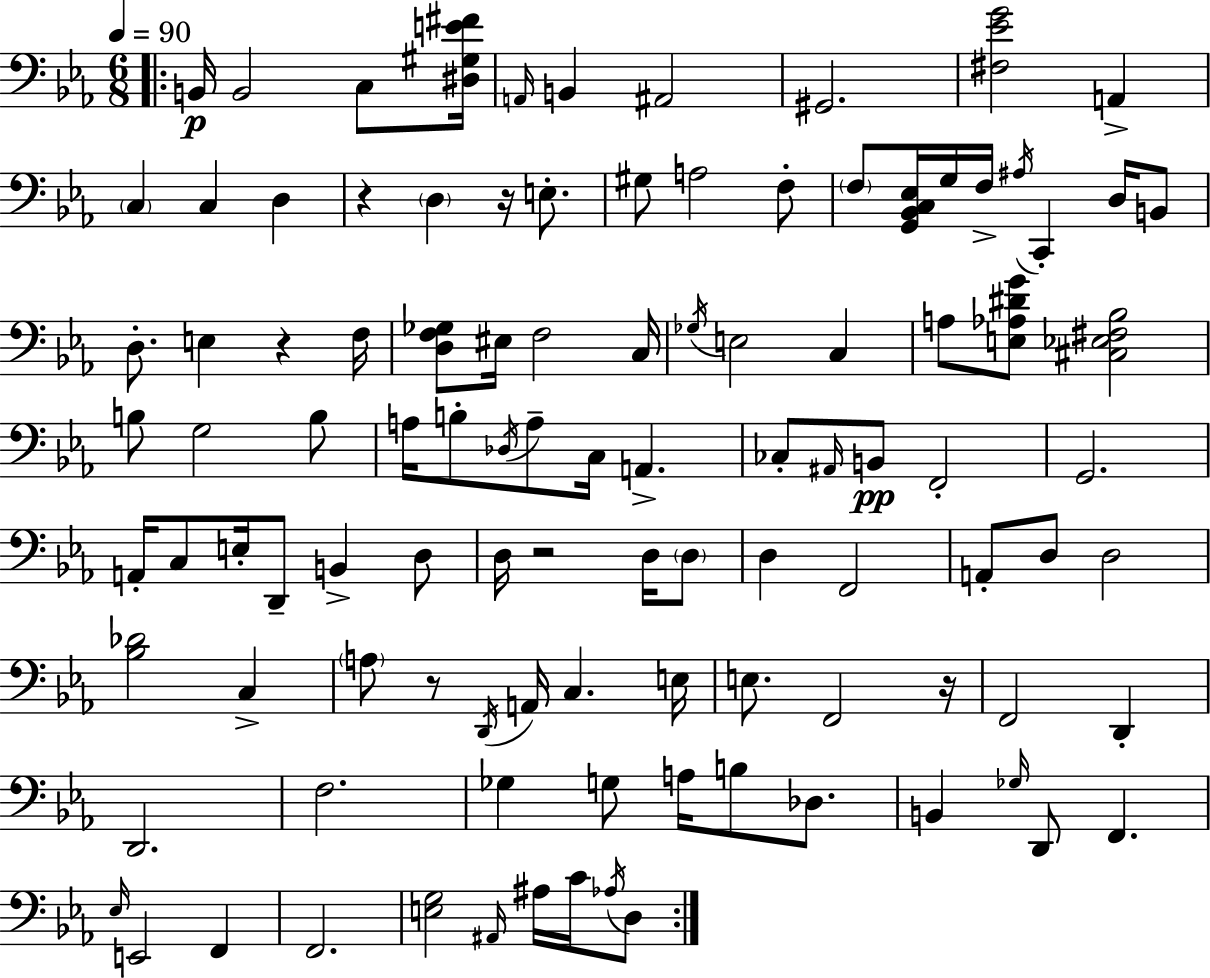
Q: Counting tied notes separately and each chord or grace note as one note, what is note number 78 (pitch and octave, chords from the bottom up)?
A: D2